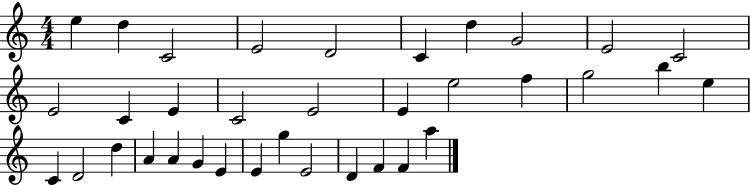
{
  \clef treble
  \numericTimeSignature
  \time 4/4
  \key c \major
  e''4 d''4 c'2 | e'2 d'2 | c'4 d''4 g'2 | e'2 c'2 | \break e'2 c'4 e'4 | c'2 e'2 | e'4 e''2 f''4 | g''2 b''4 e''4 | \break c'4 d'2 d''4 | a'4 a'4 g'4 e'4 | e'4 g''4 e'2 | d'4 f'4 f'4 a''4 | \break \bar "|."
}